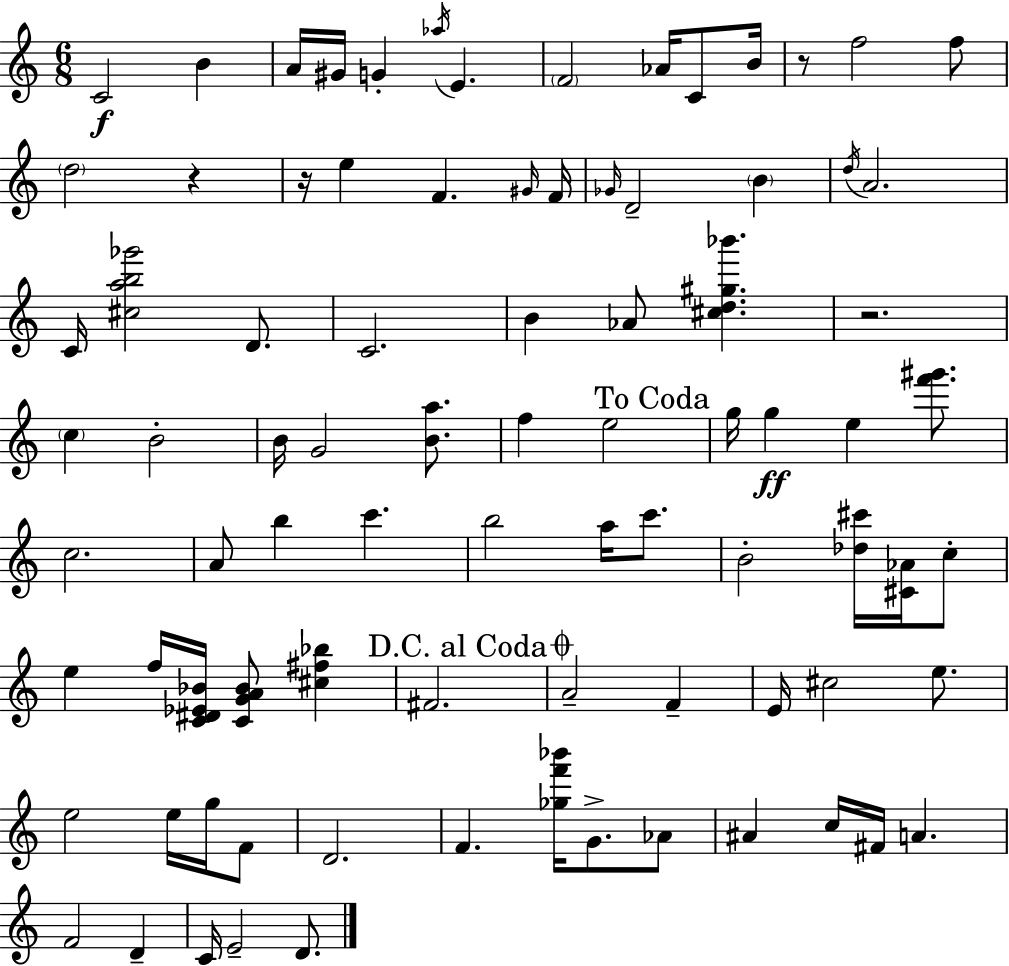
X:1
T:
M:6/8
L:1/8
K:C
!f!C4 B2 | A/2 ^G/2 .=G2 {/_a/2} E3 | F4 _A/2 C B/2 | z f4 f |
d4 z2 | z/2 e2 F3 {^G/2} F/2 | {_G/2} !tenuto!D4 B2 | {/d/2} A6 |
C/2 [^cab_g']4 D3/2 | C6 | B2 _A [^cd^g_b']3 | z6 |
c2 .B4 | B/2 G4 [Ba]3/2 | f2 e4 "^To Coda"| g/2 !ff!g2 e2 [f'^g']3/2 |
c6 | A b2 c'3 | b4 a/2 c'3/2 | .B4 [_d^c']/2 [^C_A]/2 .=c |
e2 f/2 [C^D_E_B]/2 [CGA_B] [^c^f_b]2 | ^F6 "^D.C. al Coda"| !coda!!tenuto!A4 !tenuto!F2 | E/2 ^c4 e3/2 |
e4 e/2 g/2 F | D6 | F3 [_gf'_b']/2 !accent!=G3/2 _A | ^A2 c/2 ^F/2 =A3 |
F4 !tenuto!D2 | C/2 !tenuto!E4 D3/2 |]